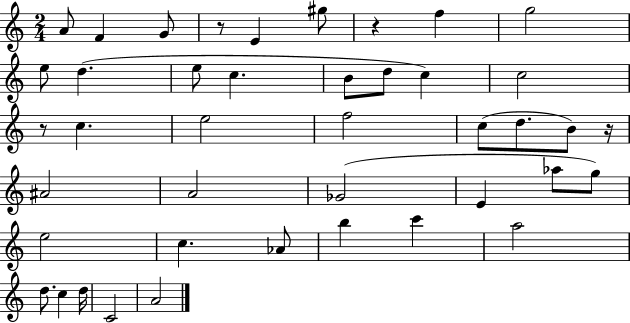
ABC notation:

X:1
T:
M:2/4
L:1/8
K:C
A F2 G | z E2 ^g | z2 f2 | g4 |
e (d3 | e c3 | B d c2) | c4 |
z c3 | e4 | f4 | (c d3/2 B) z/2 |
^A4 | A4 | (_G4 | E2 _a g) |
e4 | c3 _A | b2 c'2 | a4 |
d3/2 c2 d/2 | C4 | A4 |]